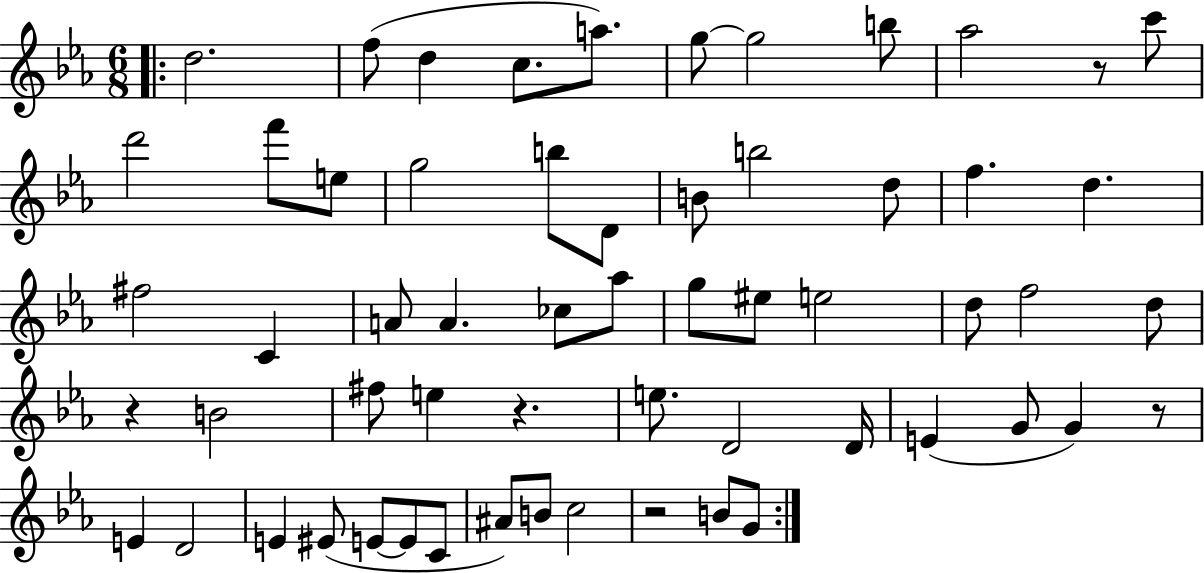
X:1
T:
M:6/8
L:1/8
K:Eb
|: d6 | (f d2 c3/2 =a3/2) | g- g4 =b | a4 z c' |
d'4 f' =e | g4 =b D | =B =b4 d | f3 d3 |
^f4 C2 | =A =A3 _c _a | g ^e =e4 | d f4 d |
z2 =B4 | ^f =e2 z3 | =e3/2 D4 D/2 | (=E2 G G2) z |
=E2 D4 | =E2 (^E =E- =E C | ^A) =B c4 | z4 =B G :|